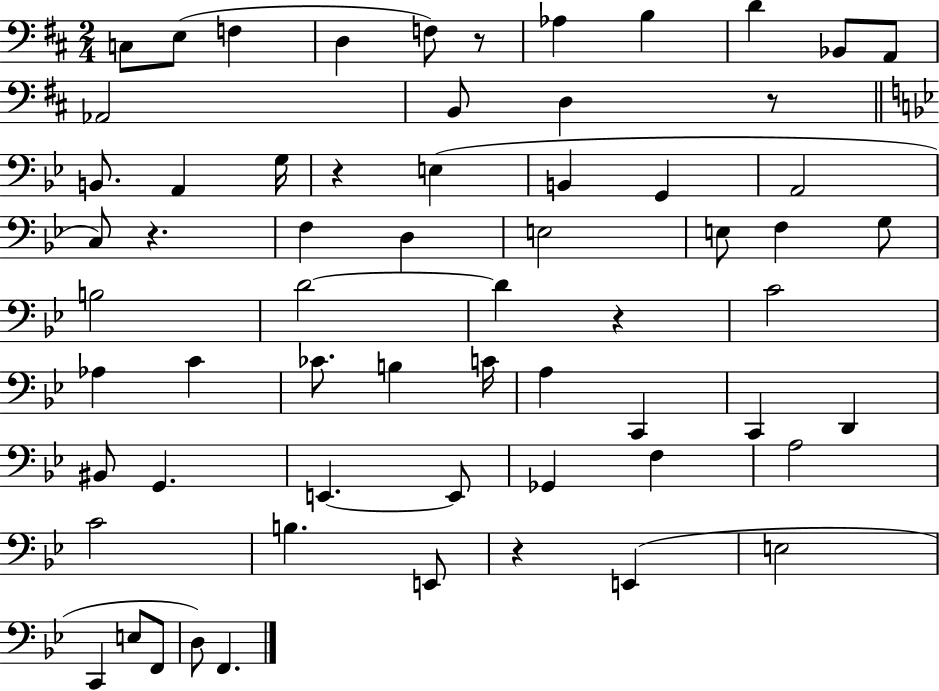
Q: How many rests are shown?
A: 6